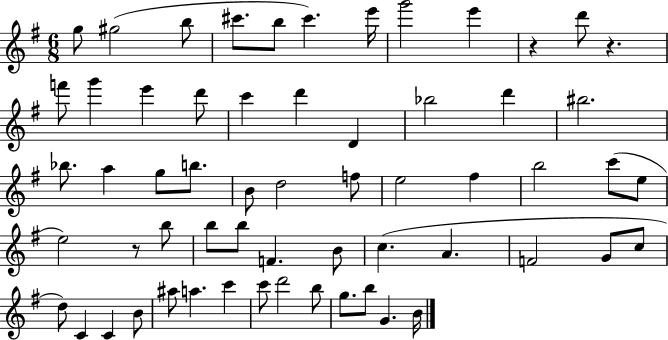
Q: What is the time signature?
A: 6/8